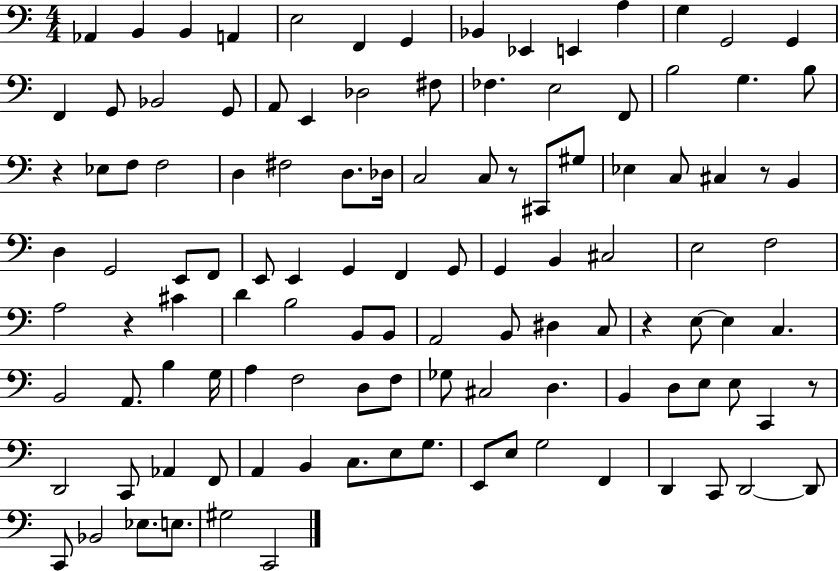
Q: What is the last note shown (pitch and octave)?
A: C2